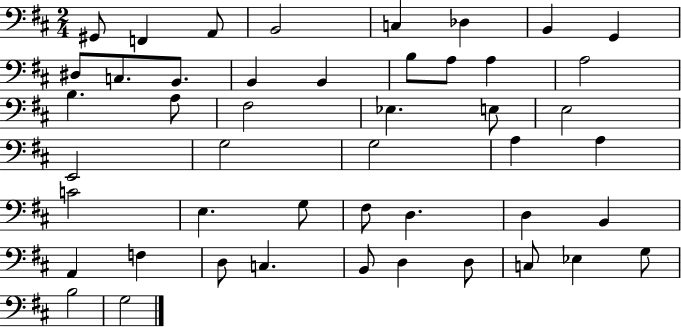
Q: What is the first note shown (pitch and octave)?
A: G#2